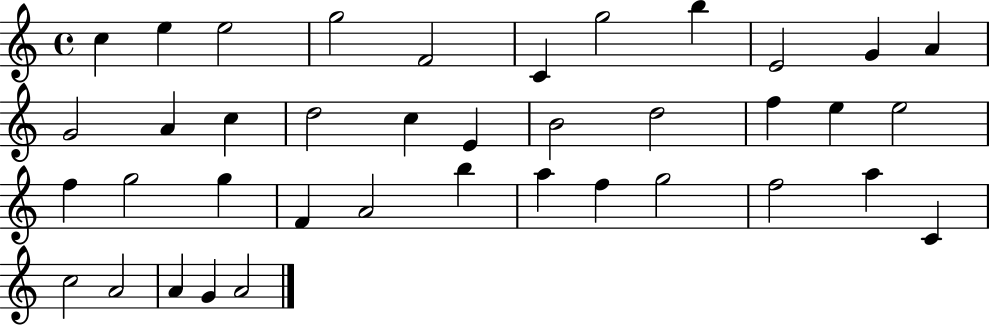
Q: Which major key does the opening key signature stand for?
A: C major